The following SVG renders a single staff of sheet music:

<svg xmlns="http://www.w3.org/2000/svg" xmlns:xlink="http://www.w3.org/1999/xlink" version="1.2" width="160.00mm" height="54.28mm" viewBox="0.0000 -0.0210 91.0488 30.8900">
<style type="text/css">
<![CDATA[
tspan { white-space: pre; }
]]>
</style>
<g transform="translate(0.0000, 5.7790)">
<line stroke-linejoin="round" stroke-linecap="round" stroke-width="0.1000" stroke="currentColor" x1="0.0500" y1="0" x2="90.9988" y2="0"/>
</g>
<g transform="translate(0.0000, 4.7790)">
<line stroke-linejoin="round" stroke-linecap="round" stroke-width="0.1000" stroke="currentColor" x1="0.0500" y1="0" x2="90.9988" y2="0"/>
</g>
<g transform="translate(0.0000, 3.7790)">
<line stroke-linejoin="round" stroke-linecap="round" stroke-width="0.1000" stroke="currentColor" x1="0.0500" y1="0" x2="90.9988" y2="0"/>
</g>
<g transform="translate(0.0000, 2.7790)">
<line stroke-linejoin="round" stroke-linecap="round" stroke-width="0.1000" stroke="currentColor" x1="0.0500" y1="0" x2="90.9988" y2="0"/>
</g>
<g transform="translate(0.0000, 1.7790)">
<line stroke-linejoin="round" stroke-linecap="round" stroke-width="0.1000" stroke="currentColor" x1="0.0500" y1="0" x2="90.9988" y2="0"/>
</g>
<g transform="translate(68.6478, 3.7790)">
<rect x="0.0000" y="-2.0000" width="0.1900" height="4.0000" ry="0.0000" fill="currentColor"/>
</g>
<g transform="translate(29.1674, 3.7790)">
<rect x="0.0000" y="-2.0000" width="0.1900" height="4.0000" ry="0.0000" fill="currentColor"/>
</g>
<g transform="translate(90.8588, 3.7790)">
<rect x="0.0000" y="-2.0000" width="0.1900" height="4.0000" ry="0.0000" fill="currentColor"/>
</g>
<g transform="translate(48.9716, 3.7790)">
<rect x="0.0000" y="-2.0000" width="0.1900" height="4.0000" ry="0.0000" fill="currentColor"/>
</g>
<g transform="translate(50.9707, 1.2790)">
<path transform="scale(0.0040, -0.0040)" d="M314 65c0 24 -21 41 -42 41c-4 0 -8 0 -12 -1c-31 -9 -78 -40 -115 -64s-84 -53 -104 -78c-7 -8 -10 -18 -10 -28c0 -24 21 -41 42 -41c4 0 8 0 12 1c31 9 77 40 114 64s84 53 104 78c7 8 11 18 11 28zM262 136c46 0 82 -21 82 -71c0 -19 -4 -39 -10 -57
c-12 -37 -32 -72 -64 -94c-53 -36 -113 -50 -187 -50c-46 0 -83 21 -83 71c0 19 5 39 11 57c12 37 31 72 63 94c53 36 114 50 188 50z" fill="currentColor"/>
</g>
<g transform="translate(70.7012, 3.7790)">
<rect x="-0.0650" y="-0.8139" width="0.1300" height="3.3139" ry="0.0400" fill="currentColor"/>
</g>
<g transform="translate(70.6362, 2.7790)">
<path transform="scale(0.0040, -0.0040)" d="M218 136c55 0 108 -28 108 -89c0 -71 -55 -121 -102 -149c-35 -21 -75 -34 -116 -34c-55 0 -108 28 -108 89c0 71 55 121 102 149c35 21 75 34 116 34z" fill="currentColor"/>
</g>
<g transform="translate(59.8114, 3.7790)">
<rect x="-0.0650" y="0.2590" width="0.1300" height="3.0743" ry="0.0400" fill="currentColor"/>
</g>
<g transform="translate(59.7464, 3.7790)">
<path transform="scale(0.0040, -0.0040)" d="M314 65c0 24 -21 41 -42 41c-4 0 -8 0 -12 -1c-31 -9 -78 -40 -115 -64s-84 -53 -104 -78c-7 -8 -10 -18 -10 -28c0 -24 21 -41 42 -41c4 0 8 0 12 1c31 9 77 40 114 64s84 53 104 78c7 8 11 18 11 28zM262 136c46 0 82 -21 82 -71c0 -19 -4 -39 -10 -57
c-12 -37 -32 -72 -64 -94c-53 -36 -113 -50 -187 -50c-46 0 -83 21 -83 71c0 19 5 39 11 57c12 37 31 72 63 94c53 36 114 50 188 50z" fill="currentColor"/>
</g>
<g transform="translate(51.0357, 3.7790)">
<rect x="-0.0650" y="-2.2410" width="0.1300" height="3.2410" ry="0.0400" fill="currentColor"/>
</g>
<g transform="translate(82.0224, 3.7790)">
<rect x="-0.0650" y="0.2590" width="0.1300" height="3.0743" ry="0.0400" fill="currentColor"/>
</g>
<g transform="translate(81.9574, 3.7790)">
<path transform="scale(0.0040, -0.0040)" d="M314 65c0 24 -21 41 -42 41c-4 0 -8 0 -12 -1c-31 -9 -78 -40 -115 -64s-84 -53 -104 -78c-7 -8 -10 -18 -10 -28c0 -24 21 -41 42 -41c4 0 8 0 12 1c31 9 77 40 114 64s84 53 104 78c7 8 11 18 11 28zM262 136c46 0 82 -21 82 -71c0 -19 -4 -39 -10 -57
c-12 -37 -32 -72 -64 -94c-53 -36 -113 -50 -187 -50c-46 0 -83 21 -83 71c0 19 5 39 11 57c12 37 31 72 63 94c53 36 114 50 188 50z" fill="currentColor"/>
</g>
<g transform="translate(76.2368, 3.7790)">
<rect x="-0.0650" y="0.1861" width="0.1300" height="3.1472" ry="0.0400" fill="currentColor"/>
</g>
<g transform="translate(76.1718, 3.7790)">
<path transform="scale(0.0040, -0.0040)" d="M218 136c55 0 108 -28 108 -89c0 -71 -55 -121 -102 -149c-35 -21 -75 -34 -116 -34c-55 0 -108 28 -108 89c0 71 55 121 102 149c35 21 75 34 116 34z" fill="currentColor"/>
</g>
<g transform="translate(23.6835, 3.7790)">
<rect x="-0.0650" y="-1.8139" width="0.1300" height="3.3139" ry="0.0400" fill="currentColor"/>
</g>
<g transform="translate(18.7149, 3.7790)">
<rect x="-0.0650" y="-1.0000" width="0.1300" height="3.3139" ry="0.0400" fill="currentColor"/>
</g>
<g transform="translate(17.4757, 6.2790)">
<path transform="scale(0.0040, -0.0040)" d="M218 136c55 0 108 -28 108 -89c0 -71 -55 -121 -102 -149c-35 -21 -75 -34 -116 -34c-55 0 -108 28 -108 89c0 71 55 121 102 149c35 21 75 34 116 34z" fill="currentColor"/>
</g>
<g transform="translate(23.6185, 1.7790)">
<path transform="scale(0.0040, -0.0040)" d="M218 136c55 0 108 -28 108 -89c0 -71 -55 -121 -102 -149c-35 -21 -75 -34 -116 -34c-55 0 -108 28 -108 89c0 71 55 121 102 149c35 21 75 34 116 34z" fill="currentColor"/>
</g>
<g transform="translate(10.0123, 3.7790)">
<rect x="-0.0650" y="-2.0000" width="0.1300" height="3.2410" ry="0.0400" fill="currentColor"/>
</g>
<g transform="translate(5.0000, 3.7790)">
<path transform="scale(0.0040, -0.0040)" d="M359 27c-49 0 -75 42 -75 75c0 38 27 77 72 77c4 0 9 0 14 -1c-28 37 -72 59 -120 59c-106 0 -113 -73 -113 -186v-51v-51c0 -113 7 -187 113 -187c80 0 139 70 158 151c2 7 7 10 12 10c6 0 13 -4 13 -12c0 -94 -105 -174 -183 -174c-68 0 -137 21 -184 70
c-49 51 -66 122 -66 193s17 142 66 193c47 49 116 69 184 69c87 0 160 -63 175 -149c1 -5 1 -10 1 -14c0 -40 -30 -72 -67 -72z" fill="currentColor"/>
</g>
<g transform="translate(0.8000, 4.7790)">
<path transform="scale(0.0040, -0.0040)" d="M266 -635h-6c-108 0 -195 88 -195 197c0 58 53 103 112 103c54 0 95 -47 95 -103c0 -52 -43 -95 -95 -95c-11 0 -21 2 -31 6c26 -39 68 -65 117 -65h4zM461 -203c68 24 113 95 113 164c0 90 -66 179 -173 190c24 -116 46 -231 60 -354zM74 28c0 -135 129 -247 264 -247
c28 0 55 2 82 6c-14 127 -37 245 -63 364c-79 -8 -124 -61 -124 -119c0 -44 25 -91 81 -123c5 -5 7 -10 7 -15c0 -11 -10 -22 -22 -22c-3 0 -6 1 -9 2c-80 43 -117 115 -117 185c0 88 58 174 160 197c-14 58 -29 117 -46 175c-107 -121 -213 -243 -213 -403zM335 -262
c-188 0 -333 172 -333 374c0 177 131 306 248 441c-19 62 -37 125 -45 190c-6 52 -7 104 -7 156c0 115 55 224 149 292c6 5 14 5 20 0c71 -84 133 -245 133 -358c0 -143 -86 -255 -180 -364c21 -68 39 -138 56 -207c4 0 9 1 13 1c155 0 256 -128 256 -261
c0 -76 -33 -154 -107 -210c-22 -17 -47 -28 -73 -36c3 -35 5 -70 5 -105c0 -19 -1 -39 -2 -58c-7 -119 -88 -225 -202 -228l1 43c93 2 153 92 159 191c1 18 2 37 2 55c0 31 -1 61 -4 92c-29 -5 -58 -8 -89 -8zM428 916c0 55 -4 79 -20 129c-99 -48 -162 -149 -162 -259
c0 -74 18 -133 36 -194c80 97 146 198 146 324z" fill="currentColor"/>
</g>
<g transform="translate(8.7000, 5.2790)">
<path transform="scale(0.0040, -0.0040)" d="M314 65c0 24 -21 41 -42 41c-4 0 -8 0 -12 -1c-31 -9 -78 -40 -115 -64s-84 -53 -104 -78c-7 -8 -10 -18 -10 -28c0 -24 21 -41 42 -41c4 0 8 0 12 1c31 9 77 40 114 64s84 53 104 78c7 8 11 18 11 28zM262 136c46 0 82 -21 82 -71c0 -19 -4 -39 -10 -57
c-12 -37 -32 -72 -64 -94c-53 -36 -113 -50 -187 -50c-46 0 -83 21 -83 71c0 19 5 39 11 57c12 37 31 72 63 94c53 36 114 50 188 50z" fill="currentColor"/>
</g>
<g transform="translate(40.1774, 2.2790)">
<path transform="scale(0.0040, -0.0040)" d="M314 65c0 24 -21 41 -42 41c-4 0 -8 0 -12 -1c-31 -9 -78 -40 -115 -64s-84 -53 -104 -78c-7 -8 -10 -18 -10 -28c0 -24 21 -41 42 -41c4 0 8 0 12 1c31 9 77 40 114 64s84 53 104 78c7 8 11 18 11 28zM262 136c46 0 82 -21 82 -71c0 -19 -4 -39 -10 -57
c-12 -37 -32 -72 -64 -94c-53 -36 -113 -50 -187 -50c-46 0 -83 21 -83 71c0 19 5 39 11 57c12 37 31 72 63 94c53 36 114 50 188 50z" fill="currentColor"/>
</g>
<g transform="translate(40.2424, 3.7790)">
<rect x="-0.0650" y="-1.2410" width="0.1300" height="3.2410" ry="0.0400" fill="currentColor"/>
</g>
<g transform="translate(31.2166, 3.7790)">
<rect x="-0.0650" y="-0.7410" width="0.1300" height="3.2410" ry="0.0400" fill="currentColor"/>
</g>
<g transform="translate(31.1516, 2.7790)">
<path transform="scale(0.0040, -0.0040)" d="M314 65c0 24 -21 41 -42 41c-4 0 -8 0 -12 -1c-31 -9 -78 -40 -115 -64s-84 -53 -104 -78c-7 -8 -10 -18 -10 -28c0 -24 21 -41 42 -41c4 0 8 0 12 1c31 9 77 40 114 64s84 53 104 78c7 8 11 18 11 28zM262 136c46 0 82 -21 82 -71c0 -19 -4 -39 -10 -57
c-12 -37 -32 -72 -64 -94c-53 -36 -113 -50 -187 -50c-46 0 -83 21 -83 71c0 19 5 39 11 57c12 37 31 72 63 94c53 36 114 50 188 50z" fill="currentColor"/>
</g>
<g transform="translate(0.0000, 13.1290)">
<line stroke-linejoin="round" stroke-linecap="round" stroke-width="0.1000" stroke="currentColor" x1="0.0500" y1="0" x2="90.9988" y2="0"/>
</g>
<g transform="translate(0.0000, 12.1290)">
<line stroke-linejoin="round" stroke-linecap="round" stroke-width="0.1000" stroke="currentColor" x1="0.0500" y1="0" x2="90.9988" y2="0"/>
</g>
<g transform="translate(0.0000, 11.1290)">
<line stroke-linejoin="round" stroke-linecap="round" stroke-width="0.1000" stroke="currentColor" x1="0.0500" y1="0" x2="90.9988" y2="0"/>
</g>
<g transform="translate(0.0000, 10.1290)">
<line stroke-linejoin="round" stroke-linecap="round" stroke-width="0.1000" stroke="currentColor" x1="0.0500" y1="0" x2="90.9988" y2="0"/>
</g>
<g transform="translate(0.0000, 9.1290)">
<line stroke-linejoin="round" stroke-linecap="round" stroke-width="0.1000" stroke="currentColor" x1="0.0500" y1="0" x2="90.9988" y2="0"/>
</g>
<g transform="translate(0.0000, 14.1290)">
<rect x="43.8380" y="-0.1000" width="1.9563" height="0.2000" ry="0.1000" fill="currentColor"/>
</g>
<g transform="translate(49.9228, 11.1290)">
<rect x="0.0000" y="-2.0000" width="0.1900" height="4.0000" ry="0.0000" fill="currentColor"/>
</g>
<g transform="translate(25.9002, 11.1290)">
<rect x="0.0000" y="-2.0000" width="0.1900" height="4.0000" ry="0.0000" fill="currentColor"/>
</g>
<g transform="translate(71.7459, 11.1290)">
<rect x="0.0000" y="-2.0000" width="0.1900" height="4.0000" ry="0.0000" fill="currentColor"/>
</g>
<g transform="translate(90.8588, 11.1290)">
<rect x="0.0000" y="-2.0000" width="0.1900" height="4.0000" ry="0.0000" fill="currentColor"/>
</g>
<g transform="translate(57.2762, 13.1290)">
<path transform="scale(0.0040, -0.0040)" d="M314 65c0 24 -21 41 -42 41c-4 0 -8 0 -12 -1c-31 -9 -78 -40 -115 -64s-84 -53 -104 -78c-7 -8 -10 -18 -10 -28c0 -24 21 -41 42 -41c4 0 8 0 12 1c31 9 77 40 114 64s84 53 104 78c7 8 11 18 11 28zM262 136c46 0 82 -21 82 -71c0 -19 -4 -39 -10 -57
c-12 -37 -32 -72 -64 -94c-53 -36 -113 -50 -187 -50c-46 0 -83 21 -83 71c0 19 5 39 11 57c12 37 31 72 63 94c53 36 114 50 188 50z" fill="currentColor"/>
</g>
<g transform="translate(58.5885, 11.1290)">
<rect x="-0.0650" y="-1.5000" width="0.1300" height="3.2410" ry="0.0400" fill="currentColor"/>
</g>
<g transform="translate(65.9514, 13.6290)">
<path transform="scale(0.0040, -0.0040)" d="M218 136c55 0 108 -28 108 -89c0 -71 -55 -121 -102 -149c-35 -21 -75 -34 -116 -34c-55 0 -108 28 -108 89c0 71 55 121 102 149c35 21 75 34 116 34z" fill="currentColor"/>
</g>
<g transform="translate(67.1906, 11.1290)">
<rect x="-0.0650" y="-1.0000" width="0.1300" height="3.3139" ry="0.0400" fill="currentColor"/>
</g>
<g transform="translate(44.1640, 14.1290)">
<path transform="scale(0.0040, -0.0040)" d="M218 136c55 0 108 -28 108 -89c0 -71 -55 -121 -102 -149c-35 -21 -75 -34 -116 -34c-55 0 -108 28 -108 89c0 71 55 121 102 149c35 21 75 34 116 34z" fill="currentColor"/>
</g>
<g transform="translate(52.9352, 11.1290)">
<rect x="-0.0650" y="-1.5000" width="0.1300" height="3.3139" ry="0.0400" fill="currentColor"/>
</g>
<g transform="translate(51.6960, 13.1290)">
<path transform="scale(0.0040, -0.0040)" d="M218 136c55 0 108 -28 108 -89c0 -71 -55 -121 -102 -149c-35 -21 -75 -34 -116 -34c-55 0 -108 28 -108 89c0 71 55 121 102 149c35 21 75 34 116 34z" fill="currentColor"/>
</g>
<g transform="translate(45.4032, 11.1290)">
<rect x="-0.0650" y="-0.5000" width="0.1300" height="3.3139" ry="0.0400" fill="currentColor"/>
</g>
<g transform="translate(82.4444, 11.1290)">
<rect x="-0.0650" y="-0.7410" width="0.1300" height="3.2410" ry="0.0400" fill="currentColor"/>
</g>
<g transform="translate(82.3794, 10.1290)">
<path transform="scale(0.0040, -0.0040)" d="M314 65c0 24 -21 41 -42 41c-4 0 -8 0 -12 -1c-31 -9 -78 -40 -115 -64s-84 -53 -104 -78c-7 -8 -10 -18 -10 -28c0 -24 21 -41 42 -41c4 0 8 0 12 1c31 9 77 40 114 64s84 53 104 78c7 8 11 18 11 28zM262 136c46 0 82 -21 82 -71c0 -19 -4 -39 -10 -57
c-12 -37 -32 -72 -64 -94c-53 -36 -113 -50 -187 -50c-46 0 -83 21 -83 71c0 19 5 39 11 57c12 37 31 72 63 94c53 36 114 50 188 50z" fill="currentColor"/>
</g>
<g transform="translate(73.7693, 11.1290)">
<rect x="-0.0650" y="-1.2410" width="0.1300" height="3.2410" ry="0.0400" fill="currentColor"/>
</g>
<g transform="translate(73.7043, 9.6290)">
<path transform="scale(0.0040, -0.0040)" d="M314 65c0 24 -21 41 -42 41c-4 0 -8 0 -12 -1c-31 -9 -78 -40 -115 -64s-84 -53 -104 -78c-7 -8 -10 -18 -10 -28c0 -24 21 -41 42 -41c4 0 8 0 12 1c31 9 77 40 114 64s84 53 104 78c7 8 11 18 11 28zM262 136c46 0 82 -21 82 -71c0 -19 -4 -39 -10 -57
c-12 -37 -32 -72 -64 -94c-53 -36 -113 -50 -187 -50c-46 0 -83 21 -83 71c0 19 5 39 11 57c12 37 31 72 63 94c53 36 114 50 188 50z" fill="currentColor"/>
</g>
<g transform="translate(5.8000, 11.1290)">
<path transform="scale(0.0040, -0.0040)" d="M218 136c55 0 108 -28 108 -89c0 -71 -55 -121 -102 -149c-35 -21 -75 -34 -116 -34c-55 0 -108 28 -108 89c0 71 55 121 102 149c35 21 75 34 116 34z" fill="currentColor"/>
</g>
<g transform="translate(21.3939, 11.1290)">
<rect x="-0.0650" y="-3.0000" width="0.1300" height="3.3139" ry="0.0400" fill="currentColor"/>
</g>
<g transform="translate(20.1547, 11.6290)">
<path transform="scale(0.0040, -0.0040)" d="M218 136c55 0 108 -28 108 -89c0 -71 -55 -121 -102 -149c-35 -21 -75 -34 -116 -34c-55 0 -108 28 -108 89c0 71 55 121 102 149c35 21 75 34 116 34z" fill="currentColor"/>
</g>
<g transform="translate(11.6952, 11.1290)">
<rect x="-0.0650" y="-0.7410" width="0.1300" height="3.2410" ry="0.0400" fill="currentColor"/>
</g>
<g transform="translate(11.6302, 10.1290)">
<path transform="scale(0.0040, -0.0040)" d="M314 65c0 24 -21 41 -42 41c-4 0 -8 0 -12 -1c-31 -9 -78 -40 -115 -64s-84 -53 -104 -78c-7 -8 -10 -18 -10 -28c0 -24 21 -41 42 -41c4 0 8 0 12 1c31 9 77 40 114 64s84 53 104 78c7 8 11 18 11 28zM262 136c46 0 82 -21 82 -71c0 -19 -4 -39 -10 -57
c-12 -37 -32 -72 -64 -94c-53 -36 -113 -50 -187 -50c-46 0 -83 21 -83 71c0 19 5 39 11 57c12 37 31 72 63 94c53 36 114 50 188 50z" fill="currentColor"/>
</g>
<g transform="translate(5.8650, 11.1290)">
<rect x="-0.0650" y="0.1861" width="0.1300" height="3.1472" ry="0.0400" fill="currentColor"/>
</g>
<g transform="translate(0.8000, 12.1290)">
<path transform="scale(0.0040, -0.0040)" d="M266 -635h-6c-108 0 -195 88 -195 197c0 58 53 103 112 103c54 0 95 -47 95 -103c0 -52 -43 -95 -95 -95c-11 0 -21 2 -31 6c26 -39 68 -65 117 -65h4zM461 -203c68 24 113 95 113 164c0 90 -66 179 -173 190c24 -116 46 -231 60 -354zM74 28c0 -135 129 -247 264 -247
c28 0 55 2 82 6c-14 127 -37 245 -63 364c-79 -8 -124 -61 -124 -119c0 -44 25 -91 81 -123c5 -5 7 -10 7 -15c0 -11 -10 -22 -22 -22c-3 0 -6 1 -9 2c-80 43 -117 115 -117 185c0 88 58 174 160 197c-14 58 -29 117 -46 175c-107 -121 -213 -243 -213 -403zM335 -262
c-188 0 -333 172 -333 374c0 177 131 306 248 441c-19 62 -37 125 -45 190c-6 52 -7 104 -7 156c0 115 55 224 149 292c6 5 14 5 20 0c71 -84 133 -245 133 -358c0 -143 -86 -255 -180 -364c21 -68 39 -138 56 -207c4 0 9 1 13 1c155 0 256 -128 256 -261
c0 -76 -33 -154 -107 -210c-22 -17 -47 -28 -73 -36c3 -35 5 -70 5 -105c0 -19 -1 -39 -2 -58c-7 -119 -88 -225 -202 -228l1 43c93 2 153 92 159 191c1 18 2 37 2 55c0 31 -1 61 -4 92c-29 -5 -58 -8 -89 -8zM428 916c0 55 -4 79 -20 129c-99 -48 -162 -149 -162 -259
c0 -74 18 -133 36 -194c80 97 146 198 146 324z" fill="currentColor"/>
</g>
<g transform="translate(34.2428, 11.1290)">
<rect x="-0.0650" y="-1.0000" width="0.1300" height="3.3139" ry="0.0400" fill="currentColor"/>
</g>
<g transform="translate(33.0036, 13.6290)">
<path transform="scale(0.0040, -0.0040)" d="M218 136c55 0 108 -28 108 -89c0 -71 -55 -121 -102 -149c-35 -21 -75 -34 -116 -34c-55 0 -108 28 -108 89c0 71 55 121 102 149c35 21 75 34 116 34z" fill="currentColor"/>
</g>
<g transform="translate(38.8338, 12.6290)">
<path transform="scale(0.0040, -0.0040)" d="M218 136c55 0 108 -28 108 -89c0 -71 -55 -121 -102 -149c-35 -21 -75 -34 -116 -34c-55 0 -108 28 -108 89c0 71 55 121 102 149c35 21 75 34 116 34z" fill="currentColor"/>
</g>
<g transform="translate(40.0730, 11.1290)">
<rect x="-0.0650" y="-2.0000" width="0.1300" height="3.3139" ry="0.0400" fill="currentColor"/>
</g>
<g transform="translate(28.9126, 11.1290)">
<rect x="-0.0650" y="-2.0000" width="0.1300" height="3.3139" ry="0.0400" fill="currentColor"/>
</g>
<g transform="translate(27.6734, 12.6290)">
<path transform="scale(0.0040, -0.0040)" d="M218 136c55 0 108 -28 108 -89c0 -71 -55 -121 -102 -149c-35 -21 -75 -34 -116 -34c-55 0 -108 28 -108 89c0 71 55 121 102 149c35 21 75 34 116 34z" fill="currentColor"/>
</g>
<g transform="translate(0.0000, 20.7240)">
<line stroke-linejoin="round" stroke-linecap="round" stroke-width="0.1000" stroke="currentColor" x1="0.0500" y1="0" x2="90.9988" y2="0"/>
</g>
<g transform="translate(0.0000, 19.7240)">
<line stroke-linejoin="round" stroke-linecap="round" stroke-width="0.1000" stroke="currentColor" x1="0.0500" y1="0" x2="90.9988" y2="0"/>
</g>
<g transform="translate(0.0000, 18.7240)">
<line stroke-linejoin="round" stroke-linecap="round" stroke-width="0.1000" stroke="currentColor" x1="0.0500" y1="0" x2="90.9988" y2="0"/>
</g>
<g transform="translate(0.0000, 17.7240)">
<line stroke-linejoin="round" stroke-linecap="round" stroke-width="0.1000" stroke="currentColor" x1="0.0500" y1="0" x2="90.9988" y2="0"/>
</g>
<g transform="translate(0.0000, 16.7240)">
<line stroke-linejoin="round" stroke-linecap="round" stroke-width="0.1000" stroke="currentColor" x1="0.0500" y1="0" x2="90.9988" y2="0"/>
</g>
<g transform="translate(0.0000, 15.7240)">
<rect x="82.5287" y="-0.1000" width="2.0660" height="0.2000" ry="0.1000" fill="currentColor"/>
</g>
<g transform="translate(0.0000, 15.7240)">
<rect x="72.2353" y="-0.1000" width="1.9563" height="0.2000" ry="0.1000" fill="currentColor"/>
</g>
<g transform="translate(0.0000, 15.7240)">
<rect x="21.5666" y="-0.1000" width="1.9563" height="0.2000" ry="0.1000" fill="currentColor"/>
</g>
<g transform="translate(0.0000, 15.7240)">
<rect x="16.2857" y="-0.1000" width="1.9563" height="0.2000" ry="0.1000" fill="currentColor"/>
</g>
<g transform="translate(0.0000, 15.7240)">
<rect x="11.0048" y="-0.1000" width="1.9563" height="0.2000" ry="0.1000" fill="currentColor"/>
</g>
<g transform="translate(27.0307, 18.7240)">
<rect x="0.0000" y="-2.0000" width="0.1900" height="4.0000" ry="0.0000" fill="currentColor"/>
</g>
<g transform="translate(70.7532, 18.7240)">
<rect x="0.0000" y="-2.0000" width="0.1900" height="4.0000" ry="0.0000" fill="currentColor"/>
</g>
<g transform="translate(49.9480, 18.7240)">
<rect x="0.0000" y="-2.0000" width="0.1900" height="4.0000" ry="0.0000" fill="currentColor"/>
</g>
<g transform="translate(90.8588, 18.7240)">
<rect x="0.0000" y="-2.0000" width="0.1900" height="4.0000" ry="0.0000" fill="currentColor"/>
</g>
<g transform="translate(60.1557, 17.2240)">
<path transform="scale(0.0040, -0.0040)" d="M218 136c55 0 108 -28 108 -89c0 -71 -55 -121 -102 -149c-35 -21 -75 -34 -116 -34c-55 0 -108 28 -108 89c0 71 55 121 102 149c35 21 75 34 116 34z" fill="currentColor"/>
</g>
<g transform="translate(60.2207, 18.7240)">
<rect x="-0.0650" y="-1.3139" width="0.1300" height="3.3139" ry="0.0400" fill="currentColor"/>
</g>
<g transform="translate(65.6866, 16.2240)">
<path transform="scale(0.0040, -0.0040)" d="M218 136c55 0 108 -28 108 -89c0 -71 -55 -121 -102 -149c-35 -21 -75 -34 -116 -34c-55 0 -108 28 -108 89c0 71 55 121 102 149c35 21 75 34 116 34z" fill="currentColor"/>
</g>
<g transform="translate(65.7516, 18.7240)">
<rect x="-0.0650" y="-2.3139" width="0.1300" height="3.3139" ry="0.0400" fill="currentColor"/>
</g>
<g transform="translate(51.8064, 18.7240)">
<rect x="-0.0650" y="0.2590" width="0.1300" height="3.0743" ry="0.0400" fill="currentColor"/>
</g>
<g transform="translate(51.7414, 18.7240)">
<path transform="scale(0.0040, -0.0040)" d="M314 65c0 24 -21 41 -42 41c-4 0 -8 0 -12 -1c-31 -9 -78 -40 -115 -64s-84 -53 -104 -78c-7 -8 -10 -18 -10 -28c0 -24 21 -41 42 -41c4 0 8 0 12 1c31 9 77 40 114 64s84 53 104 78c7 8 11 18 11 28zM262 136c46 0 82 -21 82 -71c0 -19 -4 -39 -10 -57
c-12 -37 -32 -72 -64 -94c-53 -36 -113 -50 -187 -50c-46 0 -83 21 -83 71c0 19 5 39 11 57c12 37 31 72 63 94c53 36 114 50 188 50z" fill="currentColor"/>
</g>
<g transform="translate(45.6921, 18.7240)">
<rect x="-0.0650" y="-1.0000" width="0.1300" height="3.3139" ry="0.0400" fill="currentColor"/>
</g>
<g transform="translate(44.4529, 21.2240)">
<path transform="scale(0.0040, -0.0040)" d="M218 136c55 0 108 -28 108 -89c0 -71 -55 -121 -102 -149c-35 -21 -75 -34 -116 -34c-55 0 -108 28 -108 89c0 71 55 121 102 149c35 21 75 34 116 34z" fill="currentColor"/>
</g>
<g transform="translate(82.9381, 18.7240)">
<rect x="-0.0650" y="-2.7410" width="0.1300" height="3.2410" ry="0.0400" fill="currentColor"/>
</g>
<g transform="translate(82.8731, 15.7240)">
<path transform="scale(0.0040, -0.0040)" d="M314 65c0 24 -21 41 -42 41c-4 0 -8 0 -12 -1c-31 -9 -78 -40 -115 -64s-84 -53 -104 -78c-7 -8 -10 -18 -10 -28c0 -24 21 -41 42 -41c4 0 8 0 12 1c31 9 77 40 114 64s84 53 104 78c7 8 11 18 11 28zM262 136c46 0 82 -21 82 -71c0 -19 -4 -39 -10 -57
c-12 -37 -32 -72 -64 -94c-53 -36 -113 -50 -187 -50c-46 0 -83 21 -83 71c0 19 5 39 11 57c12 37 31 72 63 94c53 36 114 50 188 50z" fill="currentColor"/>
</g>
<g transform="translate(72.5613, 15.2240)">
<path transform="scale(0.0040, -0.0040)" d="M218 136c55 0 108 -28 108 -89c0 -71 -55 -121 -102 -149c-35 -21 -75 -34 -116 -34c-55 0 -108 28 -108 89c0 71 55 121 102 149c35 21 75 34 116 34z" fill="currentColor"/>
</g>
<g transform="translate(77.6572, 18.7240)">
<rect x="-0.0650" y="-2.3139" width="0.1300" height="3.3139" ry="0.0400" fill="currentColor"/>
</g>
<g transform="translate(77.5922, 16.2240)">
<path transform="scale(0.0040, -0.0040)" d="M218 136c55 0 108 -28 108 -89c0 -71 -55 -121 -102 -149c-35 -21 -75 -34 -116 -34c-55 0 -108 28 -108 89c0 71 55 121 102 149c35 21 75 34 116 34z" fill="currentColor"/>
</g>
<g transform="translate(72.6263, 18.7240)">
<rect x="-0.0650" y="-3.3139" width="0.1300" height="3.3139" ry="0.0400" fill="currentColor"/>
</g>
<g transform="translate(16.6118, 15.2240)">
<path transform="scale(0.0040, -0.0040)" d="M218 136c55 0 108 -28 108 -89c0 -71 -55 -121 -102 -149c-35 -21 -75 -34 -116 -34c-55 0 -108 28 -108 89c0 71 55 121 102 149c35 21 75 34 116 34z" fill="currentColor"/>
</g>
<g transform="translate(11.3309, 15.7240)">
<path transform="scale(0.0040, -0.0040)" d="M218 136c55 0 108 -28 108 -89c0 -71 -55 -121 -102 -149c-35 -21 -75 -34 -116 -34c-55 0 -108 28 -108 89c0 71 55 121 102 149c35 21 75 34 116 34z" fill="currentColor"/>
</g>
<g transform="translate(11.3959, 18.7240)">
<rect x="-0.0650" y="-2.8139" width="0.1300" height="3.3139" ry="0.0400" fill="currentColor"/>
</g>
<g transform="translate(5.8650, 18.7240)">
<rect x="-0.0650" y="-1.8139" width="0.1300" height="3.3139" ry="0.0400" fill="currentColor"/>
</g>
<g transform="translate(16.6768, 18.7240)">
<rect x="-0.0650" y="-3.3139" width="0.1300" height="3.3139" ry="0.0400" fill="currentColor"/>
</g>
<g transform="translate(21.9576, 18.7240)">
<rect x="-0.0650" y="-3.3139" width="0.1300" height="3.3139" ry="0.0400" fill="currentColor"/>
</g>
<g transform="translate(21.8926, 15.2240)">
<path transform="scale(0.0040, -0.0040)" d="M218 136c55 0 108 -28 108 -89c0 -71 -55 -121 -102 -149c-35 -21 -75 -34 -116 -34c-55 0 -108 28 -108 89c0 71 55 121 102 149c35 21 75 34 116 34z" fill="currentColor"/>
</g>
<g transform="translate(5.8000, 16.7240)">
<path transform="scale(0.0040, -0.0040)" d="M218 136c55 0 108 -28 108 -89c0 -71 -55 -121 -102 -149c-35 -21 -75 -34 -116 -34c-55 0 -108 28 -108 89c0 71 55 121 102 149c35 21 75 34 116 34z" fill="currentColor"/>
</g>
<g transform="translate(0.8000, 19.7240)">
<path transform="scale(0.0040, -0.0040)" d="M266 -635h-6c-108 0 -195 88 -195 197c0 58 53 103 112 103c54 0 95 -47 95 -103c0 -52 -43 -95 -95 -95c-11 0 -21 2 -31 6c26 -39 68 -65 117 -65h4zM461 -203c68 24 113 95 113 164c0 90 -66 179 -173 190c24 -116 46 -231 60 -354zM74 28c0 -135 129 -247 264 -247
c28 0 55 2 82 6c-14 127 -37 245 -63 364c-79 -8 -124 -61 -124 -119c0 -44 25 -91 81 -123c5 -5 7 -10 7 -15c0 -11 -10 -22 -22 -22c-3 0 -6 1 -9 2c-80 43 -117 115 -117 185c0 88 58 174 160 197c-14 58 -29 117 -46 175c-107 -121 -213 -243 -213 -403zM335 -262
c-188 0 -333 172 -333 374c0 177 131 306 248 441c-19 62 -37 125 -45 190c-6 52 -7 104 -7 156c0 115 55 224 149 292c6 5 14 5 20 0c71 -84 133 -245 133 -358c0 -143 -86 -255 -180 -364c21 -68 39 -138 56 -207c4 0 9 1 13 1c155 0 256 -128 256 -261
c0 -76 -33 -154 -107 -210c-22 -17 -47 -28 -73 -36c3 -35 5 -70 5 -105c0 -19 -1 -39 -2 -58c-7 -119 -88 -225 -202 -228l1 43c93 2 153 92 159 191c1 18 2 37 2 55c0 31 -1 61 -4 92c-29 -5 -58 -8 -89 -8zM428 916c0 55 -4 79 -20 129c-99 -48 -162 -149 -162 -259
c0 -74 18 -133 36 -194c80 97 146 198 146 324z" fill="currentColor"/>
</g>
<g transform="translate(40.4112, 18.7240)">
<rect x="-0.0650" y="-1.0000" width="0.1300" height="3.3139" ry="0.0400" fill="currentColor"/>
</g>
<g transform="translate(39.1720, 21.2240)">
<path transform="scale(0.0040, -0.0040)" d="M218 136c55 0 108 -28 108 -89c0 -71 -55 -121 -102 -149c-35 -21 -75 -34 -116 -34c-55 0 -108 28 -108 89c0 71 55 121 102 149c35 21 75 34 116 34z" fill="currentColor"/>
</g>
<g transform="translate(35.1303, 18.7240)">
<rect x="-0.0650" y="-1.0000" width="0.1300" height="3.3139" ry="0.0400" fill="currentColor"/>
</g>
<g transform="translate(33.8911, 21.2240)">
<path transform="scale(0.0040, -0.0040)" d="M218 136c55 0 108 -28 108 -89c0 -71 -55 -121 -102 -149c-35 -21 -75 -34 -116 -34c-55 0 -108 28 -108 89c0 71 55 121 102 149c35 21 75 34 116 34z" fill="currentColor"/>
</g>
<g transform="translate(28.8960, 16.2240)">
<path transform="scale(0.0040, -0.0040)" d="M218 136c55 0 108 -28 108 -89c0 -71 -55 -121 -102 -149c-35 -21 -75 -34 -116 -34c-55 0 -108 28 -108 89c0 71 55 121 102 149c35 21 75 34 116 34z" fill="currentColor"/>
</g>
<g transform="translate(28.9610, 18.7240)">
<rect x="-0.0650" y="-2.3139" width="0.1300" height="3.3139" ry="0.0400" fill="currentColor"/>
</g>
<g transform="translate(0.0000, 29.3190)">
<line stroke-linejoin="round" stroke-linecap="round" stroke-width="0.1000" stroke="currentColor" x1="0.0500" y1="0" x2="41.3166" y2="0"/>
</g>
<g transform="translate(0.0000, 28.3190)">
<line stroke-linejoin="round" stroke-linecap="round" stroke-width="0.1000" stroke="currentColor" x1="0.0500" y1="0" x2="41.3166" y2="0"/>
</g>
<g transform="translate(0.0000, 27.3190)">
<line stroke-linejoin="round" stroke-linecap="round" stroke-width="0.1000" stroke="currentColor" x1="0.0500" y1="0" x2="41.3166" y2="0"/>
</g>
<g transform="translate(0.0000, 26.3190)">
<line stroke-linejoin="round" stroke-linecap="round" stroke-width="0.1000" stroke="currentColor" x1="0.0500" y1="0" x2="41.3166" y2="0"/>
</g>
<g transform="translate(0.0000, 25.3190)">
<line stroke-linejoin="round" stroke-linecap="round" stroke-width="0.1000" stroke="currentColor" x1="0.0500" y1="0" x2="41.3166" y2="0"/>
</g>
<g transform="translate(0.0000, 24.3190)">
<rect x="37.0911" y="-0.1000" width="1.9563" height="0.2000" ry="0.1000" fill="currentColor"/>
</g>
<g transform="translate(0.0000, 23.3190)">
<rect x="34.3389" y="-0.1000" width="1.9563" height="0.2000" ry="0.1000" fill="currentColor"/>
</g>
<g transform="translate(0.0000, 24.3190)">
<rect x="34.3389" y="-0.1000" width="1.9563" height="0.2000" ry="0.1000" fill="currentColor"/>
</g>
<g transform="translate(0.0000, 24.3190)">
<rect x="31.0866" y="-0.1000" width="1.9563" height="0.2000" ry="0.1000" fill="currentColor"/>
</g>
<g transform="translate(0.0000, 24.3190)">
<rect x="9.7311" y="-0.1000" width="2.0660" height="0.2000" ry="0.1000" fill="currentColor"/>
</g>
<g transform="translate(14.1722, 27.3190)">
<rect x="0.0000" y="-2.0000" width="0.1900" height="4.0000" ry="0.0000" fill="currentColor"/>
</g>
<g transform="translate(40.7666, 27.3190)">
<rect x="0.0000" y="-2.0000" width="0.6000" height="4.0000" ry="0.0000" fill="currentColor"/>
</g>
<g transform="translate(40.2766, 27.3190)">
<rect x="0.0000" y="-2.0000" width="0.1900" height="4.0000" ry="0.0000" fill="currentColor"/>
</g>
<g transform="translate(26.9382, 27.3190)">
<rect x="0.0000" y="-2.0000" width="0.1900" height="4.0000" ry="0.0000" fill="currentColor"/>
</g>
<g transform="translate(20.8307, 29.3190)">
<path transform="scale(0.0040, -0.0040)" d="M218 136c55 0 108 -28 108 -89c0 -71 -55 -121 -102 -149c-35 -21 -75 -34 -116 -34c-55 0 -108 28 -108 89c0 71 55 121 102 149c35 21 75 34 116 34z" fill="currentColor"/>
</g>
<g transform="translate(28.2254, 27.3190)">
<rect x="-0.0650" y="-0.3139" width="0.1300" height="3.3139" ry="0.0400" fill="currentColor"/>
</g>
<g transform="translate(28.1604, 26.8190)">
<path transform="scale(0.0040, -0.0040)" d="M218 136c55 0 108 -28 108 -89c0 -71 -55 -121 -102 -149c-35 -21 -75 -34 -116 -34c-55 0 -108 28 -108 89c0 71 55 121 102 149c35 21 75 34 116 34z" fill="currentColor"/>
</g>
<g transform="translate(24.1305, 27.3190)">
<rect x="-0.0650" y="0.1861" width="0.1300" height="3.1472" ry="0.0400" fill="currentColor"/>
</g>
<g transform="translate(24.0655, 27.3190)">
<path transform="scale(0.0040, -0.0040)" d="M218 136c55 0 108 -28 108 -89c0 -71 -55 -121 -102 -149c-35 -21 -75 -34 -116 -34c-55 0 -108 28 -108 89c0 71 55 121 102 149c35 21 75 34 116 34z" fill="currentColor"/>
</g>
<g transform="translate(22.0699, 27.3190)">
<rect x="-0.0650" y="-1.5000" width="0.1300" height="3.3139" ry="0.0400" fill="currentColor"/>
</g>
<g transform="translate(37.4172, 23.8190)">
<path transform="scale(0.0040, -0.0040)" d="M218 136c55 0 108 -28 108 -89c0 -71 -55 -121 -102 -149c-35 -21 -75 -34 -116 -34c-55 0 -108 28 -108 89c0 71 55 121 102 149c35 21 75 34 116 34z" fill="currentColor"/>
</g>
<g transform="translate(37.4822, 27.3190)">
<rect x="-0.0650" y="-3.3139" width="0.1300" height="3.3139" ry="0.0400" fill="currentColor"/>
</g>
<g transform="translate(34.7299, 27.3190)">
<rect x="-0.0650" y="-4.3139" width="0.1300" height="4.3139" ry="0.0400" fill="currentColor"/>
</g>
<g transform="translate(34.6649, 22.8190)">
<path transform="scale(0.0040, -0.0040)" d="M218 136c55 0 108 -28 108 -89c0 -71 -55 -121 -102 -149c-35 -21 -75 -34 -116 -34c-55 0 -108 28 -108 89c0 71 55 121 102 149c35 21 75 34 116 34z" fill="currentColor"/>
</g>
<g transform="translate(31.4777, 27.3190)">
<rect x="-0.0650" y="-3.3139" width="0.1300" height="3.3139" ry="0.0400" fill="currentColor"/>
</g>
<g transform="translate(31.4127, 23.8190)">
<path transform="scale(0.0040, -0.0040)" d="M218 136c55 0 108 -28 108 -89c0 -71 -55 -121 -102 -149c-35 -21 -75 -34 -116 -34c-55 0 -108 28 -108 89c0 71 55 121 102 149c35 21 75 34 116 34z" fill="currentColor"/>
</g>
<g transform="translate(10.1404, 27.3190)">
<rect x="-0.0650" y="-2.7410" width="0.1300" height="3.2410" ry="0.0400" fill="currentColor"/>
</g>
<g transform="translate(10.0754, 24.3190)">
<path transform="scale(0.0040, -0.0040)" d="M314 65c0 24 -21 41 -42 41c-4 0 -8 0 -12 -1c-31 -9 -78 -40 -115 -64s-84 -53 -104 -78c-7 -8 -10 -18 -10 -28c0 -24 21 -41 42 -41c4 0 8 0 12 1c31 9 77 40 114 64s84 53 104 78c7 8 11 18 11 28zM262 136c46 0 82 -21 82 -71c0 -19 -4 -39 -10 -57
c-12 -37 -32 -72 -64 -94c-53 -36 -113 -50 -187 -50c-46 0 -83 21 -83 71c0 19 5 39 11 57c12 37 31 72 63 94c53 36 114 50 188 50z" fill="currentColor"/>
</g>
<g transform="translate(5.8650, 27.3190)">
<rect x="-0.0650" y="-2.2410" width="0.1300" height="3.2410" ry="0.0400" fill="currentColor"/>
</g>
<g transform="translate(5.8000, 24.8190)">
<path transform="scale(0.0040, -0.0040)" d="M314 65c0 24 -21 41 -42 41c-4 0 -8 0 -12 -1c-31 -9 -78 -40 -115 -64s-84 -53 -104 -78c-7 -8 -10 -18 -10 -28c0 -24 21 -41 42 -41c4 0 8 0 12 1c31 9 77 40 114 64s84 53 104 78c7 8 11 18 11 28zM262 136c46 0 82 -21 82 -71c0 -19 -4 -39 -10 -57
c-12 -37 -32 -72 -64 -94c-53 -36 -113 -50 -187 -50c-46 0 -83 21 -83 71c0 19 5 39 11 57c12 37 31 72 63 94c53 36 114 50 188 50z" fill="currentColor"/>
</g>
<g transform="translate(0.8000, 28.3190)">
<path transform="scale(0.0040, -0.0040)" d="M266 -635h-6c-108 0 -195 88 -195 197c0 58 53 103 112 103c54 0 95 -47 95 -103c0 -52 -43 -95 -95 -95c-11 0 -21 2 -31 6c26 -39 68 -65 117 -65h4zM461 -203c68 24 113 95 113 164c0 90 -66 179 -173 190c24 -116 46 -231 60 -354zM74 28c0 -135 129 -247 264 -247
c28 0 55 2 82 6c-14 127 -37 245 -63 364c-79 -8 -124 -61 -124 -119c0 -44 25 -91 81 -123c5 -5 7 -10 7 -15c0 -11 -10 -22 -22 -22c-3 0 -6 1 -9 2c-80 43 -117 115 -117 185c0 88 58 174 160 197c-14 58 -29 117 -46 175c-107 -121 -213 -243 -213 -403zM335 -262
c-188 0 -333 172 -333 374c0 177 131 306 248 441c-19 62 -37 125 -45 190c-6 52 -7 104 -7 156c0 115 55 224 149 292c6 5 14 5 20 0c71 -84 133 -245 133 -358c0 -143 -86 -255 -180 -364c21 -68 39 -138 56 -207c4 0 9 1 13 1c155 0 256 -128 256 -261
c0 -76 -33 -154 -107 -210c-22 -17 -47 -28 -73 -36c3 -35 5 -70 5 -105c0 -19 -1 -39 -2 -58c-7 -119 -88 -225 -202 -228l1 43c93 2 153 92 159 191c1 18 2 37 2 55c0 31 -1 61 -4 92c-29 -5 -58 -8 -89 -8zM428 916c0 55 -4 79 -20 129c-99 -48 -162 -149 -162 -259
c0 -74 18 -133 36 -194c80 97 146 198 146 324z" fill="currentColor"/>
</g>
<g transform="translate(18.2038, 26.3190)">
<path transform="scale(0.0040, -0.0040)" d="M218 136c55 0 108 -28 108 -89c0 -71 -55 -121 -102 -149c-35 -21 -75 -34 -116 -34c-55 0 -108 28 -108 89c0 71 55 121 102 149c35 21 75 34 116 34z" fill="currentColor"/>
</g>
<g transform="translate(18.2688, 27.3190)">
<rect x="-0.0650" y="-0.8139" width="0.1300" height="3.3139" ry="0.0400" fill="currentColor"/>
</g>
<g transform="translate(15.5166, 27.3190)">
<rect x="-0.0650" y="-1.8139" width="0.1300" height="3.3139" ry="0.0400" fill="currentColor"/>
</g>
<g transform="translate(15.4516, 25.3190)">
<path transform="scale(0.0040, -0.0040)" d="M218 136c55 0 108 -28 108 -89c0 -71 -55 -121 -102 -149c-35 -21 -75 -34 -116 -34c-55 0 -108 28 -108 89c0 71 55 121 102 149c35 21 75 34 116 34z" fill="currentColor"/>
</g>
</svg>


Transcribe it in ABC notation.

X:1
T:
M:C
L:1/8
K:C
F4 D2 f2 | d4 e4 | g4 B4 | d2 B2 B4 |
B2 d4 A2 | F2 D2 F2 C2 | E2 E4 D2 | e4 d4 |
f2 a2 b2 b2 | g2 D2 D2 D2 | B4 e2 g2 | b2 g2 a4 |
g4 a4 | f2 d2 E2 B2 | c2 b2 d'2 b2 |]